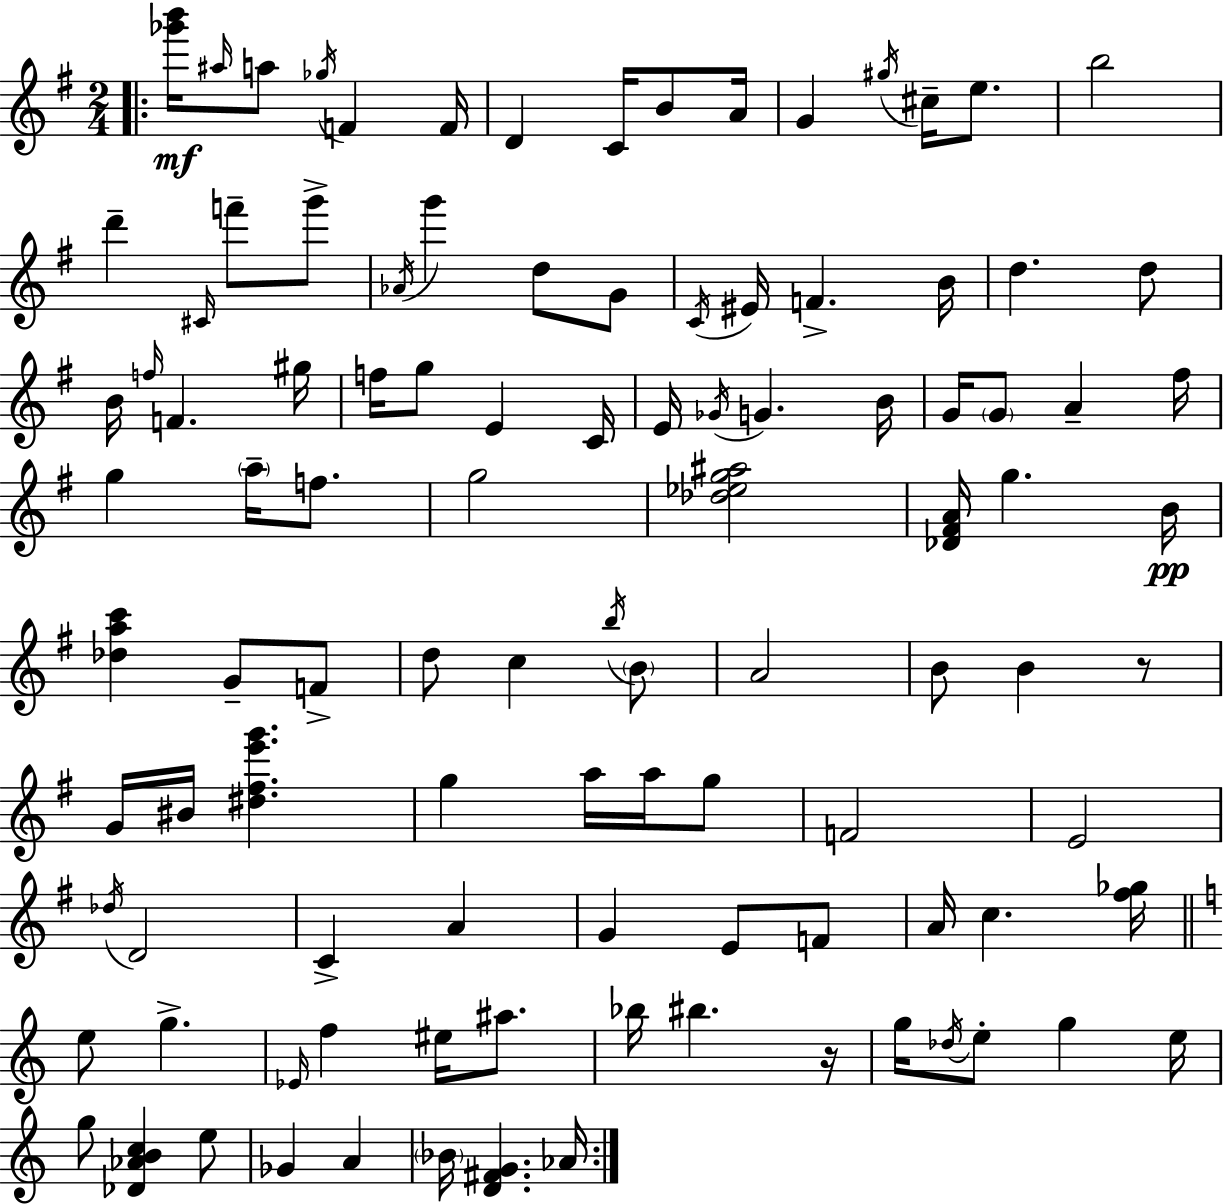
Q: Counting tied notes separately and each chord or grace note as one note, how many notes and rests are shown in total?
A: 105